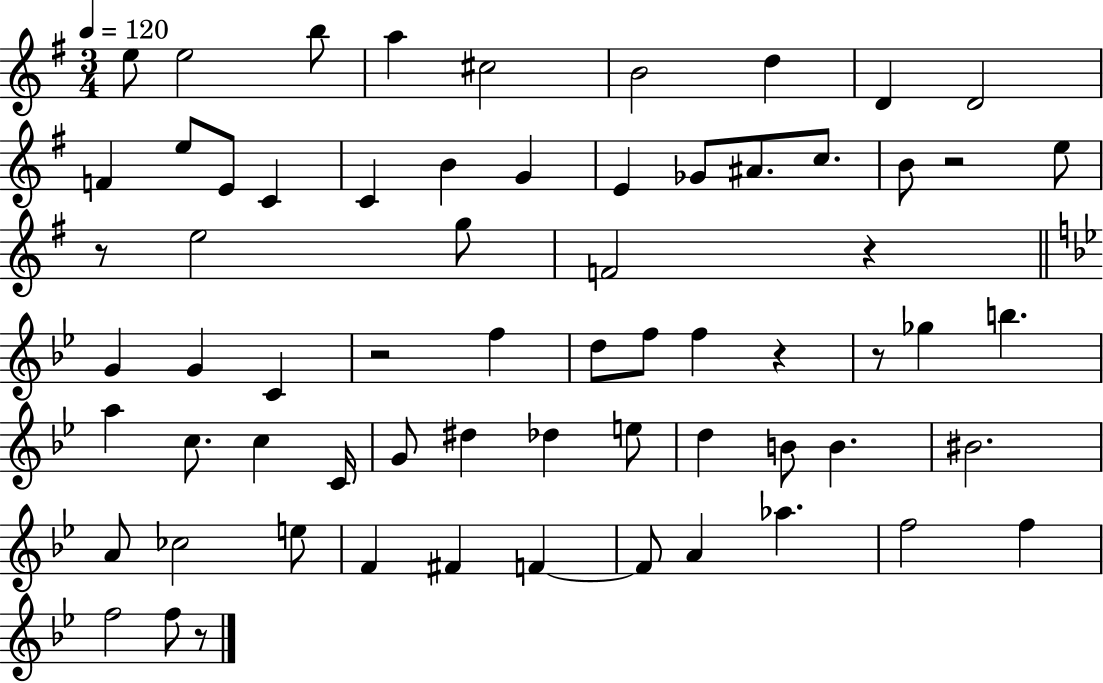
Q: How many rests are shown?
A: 7